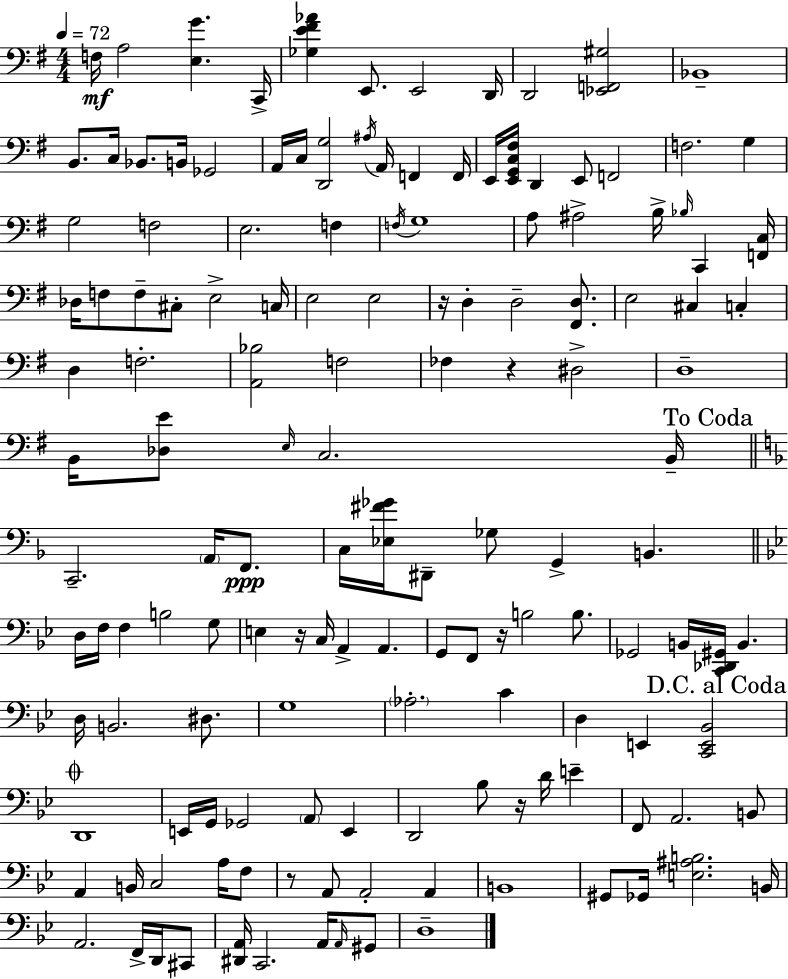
X:1
T:
M:4/4
L:1/8
Q:1/4=72
K:Em clef=bass
!mf!=F,/2 A,4 [E,G]3 !accent!C,,/2 | [_G,EF_A]2 E,,3/2 E,,4 D,,/2 | D,,4 [_E,,=F,,^G,]4 | !tenuto!_B,,8 |
B,,3/2 C,/2 _B,,3/2 =B,,/2 _G,,4 | A,,/2 C,/2 [D,,G,]4 {/^A,/2} =A,,/2 =F,,2 =F,,/2 | E,,/2 [E,,G,,C,F,]/2 D,,2 E,, =F,,4 | =F,6 G,2 |
G,4 =F,4 | E,6 =F,2 | {/=F,/2} G,8 | A, !accent!^A,4 !accent!B,/2 {_B,/2} C,,2 [=F,,C,]/2 |
_D,/2 =F, !tenuto!=F, .^C, !accent!E,4 =C,/2 | E,4 E,4 | z/2 .D,2 !tenuto!D,4 [F,,D,]3/2 | E,4 ^C,2 .=C,2 |
D,2 .=F,6 | [A,,_B,]4 =F,4 | _F,2 z2 !accent!^D,4 | !tenuto!D,8 |
B,,/2 [_D,E] {E,/2} C,6 !tenuto!B,,/2 "^To Coda"||
K:F clef=bass
!tenuto!C,,6 A,,/2 !ppp!F,,3/2 | C,/2 [_E,^F_G]/2 !tenuto!^D,, _G, !accent!=G,,2 =B,,3 ||
K:Bb clef=bass
D,/2 F,/2 F,2 =B,4 G, | =E,2 z/2 C,/2 !accent!A,,2 A,,3 | G,, F,, z/2 =B,4 =B,3/2 | _G,,4 =B,,/2 [C,,_D,,^G,,]/2 =B,,3 |
D,/2 =B,,6 ^D,3/2 | G,8 | ._A,6 C2 | D,2 =E,,2 [C,,=E,,B,,]4 "^D.C. al Coda"|
!coda!D,,8 | =E,,/2 G,,/2 _G,,4 A,, =E,,2 | D,,4 B, z/2 D/2 !tenuto!=E2 | F,, A,,6 =B,, |
A,,2 =B,,/2 C,4 A,/2 F, | z A,, .A,,4 A,,2 | =B,,8 | ^G,, _G,,/2 [=E,^A,=B,]6 =B,,/2 |
A,,6 !accent!F,,/2 D,,/2 ^C,, | [^D,,A,,]/2 C,,6 A,,/2 {A,,/2} ^G,, | !tenuto!D,8 |]